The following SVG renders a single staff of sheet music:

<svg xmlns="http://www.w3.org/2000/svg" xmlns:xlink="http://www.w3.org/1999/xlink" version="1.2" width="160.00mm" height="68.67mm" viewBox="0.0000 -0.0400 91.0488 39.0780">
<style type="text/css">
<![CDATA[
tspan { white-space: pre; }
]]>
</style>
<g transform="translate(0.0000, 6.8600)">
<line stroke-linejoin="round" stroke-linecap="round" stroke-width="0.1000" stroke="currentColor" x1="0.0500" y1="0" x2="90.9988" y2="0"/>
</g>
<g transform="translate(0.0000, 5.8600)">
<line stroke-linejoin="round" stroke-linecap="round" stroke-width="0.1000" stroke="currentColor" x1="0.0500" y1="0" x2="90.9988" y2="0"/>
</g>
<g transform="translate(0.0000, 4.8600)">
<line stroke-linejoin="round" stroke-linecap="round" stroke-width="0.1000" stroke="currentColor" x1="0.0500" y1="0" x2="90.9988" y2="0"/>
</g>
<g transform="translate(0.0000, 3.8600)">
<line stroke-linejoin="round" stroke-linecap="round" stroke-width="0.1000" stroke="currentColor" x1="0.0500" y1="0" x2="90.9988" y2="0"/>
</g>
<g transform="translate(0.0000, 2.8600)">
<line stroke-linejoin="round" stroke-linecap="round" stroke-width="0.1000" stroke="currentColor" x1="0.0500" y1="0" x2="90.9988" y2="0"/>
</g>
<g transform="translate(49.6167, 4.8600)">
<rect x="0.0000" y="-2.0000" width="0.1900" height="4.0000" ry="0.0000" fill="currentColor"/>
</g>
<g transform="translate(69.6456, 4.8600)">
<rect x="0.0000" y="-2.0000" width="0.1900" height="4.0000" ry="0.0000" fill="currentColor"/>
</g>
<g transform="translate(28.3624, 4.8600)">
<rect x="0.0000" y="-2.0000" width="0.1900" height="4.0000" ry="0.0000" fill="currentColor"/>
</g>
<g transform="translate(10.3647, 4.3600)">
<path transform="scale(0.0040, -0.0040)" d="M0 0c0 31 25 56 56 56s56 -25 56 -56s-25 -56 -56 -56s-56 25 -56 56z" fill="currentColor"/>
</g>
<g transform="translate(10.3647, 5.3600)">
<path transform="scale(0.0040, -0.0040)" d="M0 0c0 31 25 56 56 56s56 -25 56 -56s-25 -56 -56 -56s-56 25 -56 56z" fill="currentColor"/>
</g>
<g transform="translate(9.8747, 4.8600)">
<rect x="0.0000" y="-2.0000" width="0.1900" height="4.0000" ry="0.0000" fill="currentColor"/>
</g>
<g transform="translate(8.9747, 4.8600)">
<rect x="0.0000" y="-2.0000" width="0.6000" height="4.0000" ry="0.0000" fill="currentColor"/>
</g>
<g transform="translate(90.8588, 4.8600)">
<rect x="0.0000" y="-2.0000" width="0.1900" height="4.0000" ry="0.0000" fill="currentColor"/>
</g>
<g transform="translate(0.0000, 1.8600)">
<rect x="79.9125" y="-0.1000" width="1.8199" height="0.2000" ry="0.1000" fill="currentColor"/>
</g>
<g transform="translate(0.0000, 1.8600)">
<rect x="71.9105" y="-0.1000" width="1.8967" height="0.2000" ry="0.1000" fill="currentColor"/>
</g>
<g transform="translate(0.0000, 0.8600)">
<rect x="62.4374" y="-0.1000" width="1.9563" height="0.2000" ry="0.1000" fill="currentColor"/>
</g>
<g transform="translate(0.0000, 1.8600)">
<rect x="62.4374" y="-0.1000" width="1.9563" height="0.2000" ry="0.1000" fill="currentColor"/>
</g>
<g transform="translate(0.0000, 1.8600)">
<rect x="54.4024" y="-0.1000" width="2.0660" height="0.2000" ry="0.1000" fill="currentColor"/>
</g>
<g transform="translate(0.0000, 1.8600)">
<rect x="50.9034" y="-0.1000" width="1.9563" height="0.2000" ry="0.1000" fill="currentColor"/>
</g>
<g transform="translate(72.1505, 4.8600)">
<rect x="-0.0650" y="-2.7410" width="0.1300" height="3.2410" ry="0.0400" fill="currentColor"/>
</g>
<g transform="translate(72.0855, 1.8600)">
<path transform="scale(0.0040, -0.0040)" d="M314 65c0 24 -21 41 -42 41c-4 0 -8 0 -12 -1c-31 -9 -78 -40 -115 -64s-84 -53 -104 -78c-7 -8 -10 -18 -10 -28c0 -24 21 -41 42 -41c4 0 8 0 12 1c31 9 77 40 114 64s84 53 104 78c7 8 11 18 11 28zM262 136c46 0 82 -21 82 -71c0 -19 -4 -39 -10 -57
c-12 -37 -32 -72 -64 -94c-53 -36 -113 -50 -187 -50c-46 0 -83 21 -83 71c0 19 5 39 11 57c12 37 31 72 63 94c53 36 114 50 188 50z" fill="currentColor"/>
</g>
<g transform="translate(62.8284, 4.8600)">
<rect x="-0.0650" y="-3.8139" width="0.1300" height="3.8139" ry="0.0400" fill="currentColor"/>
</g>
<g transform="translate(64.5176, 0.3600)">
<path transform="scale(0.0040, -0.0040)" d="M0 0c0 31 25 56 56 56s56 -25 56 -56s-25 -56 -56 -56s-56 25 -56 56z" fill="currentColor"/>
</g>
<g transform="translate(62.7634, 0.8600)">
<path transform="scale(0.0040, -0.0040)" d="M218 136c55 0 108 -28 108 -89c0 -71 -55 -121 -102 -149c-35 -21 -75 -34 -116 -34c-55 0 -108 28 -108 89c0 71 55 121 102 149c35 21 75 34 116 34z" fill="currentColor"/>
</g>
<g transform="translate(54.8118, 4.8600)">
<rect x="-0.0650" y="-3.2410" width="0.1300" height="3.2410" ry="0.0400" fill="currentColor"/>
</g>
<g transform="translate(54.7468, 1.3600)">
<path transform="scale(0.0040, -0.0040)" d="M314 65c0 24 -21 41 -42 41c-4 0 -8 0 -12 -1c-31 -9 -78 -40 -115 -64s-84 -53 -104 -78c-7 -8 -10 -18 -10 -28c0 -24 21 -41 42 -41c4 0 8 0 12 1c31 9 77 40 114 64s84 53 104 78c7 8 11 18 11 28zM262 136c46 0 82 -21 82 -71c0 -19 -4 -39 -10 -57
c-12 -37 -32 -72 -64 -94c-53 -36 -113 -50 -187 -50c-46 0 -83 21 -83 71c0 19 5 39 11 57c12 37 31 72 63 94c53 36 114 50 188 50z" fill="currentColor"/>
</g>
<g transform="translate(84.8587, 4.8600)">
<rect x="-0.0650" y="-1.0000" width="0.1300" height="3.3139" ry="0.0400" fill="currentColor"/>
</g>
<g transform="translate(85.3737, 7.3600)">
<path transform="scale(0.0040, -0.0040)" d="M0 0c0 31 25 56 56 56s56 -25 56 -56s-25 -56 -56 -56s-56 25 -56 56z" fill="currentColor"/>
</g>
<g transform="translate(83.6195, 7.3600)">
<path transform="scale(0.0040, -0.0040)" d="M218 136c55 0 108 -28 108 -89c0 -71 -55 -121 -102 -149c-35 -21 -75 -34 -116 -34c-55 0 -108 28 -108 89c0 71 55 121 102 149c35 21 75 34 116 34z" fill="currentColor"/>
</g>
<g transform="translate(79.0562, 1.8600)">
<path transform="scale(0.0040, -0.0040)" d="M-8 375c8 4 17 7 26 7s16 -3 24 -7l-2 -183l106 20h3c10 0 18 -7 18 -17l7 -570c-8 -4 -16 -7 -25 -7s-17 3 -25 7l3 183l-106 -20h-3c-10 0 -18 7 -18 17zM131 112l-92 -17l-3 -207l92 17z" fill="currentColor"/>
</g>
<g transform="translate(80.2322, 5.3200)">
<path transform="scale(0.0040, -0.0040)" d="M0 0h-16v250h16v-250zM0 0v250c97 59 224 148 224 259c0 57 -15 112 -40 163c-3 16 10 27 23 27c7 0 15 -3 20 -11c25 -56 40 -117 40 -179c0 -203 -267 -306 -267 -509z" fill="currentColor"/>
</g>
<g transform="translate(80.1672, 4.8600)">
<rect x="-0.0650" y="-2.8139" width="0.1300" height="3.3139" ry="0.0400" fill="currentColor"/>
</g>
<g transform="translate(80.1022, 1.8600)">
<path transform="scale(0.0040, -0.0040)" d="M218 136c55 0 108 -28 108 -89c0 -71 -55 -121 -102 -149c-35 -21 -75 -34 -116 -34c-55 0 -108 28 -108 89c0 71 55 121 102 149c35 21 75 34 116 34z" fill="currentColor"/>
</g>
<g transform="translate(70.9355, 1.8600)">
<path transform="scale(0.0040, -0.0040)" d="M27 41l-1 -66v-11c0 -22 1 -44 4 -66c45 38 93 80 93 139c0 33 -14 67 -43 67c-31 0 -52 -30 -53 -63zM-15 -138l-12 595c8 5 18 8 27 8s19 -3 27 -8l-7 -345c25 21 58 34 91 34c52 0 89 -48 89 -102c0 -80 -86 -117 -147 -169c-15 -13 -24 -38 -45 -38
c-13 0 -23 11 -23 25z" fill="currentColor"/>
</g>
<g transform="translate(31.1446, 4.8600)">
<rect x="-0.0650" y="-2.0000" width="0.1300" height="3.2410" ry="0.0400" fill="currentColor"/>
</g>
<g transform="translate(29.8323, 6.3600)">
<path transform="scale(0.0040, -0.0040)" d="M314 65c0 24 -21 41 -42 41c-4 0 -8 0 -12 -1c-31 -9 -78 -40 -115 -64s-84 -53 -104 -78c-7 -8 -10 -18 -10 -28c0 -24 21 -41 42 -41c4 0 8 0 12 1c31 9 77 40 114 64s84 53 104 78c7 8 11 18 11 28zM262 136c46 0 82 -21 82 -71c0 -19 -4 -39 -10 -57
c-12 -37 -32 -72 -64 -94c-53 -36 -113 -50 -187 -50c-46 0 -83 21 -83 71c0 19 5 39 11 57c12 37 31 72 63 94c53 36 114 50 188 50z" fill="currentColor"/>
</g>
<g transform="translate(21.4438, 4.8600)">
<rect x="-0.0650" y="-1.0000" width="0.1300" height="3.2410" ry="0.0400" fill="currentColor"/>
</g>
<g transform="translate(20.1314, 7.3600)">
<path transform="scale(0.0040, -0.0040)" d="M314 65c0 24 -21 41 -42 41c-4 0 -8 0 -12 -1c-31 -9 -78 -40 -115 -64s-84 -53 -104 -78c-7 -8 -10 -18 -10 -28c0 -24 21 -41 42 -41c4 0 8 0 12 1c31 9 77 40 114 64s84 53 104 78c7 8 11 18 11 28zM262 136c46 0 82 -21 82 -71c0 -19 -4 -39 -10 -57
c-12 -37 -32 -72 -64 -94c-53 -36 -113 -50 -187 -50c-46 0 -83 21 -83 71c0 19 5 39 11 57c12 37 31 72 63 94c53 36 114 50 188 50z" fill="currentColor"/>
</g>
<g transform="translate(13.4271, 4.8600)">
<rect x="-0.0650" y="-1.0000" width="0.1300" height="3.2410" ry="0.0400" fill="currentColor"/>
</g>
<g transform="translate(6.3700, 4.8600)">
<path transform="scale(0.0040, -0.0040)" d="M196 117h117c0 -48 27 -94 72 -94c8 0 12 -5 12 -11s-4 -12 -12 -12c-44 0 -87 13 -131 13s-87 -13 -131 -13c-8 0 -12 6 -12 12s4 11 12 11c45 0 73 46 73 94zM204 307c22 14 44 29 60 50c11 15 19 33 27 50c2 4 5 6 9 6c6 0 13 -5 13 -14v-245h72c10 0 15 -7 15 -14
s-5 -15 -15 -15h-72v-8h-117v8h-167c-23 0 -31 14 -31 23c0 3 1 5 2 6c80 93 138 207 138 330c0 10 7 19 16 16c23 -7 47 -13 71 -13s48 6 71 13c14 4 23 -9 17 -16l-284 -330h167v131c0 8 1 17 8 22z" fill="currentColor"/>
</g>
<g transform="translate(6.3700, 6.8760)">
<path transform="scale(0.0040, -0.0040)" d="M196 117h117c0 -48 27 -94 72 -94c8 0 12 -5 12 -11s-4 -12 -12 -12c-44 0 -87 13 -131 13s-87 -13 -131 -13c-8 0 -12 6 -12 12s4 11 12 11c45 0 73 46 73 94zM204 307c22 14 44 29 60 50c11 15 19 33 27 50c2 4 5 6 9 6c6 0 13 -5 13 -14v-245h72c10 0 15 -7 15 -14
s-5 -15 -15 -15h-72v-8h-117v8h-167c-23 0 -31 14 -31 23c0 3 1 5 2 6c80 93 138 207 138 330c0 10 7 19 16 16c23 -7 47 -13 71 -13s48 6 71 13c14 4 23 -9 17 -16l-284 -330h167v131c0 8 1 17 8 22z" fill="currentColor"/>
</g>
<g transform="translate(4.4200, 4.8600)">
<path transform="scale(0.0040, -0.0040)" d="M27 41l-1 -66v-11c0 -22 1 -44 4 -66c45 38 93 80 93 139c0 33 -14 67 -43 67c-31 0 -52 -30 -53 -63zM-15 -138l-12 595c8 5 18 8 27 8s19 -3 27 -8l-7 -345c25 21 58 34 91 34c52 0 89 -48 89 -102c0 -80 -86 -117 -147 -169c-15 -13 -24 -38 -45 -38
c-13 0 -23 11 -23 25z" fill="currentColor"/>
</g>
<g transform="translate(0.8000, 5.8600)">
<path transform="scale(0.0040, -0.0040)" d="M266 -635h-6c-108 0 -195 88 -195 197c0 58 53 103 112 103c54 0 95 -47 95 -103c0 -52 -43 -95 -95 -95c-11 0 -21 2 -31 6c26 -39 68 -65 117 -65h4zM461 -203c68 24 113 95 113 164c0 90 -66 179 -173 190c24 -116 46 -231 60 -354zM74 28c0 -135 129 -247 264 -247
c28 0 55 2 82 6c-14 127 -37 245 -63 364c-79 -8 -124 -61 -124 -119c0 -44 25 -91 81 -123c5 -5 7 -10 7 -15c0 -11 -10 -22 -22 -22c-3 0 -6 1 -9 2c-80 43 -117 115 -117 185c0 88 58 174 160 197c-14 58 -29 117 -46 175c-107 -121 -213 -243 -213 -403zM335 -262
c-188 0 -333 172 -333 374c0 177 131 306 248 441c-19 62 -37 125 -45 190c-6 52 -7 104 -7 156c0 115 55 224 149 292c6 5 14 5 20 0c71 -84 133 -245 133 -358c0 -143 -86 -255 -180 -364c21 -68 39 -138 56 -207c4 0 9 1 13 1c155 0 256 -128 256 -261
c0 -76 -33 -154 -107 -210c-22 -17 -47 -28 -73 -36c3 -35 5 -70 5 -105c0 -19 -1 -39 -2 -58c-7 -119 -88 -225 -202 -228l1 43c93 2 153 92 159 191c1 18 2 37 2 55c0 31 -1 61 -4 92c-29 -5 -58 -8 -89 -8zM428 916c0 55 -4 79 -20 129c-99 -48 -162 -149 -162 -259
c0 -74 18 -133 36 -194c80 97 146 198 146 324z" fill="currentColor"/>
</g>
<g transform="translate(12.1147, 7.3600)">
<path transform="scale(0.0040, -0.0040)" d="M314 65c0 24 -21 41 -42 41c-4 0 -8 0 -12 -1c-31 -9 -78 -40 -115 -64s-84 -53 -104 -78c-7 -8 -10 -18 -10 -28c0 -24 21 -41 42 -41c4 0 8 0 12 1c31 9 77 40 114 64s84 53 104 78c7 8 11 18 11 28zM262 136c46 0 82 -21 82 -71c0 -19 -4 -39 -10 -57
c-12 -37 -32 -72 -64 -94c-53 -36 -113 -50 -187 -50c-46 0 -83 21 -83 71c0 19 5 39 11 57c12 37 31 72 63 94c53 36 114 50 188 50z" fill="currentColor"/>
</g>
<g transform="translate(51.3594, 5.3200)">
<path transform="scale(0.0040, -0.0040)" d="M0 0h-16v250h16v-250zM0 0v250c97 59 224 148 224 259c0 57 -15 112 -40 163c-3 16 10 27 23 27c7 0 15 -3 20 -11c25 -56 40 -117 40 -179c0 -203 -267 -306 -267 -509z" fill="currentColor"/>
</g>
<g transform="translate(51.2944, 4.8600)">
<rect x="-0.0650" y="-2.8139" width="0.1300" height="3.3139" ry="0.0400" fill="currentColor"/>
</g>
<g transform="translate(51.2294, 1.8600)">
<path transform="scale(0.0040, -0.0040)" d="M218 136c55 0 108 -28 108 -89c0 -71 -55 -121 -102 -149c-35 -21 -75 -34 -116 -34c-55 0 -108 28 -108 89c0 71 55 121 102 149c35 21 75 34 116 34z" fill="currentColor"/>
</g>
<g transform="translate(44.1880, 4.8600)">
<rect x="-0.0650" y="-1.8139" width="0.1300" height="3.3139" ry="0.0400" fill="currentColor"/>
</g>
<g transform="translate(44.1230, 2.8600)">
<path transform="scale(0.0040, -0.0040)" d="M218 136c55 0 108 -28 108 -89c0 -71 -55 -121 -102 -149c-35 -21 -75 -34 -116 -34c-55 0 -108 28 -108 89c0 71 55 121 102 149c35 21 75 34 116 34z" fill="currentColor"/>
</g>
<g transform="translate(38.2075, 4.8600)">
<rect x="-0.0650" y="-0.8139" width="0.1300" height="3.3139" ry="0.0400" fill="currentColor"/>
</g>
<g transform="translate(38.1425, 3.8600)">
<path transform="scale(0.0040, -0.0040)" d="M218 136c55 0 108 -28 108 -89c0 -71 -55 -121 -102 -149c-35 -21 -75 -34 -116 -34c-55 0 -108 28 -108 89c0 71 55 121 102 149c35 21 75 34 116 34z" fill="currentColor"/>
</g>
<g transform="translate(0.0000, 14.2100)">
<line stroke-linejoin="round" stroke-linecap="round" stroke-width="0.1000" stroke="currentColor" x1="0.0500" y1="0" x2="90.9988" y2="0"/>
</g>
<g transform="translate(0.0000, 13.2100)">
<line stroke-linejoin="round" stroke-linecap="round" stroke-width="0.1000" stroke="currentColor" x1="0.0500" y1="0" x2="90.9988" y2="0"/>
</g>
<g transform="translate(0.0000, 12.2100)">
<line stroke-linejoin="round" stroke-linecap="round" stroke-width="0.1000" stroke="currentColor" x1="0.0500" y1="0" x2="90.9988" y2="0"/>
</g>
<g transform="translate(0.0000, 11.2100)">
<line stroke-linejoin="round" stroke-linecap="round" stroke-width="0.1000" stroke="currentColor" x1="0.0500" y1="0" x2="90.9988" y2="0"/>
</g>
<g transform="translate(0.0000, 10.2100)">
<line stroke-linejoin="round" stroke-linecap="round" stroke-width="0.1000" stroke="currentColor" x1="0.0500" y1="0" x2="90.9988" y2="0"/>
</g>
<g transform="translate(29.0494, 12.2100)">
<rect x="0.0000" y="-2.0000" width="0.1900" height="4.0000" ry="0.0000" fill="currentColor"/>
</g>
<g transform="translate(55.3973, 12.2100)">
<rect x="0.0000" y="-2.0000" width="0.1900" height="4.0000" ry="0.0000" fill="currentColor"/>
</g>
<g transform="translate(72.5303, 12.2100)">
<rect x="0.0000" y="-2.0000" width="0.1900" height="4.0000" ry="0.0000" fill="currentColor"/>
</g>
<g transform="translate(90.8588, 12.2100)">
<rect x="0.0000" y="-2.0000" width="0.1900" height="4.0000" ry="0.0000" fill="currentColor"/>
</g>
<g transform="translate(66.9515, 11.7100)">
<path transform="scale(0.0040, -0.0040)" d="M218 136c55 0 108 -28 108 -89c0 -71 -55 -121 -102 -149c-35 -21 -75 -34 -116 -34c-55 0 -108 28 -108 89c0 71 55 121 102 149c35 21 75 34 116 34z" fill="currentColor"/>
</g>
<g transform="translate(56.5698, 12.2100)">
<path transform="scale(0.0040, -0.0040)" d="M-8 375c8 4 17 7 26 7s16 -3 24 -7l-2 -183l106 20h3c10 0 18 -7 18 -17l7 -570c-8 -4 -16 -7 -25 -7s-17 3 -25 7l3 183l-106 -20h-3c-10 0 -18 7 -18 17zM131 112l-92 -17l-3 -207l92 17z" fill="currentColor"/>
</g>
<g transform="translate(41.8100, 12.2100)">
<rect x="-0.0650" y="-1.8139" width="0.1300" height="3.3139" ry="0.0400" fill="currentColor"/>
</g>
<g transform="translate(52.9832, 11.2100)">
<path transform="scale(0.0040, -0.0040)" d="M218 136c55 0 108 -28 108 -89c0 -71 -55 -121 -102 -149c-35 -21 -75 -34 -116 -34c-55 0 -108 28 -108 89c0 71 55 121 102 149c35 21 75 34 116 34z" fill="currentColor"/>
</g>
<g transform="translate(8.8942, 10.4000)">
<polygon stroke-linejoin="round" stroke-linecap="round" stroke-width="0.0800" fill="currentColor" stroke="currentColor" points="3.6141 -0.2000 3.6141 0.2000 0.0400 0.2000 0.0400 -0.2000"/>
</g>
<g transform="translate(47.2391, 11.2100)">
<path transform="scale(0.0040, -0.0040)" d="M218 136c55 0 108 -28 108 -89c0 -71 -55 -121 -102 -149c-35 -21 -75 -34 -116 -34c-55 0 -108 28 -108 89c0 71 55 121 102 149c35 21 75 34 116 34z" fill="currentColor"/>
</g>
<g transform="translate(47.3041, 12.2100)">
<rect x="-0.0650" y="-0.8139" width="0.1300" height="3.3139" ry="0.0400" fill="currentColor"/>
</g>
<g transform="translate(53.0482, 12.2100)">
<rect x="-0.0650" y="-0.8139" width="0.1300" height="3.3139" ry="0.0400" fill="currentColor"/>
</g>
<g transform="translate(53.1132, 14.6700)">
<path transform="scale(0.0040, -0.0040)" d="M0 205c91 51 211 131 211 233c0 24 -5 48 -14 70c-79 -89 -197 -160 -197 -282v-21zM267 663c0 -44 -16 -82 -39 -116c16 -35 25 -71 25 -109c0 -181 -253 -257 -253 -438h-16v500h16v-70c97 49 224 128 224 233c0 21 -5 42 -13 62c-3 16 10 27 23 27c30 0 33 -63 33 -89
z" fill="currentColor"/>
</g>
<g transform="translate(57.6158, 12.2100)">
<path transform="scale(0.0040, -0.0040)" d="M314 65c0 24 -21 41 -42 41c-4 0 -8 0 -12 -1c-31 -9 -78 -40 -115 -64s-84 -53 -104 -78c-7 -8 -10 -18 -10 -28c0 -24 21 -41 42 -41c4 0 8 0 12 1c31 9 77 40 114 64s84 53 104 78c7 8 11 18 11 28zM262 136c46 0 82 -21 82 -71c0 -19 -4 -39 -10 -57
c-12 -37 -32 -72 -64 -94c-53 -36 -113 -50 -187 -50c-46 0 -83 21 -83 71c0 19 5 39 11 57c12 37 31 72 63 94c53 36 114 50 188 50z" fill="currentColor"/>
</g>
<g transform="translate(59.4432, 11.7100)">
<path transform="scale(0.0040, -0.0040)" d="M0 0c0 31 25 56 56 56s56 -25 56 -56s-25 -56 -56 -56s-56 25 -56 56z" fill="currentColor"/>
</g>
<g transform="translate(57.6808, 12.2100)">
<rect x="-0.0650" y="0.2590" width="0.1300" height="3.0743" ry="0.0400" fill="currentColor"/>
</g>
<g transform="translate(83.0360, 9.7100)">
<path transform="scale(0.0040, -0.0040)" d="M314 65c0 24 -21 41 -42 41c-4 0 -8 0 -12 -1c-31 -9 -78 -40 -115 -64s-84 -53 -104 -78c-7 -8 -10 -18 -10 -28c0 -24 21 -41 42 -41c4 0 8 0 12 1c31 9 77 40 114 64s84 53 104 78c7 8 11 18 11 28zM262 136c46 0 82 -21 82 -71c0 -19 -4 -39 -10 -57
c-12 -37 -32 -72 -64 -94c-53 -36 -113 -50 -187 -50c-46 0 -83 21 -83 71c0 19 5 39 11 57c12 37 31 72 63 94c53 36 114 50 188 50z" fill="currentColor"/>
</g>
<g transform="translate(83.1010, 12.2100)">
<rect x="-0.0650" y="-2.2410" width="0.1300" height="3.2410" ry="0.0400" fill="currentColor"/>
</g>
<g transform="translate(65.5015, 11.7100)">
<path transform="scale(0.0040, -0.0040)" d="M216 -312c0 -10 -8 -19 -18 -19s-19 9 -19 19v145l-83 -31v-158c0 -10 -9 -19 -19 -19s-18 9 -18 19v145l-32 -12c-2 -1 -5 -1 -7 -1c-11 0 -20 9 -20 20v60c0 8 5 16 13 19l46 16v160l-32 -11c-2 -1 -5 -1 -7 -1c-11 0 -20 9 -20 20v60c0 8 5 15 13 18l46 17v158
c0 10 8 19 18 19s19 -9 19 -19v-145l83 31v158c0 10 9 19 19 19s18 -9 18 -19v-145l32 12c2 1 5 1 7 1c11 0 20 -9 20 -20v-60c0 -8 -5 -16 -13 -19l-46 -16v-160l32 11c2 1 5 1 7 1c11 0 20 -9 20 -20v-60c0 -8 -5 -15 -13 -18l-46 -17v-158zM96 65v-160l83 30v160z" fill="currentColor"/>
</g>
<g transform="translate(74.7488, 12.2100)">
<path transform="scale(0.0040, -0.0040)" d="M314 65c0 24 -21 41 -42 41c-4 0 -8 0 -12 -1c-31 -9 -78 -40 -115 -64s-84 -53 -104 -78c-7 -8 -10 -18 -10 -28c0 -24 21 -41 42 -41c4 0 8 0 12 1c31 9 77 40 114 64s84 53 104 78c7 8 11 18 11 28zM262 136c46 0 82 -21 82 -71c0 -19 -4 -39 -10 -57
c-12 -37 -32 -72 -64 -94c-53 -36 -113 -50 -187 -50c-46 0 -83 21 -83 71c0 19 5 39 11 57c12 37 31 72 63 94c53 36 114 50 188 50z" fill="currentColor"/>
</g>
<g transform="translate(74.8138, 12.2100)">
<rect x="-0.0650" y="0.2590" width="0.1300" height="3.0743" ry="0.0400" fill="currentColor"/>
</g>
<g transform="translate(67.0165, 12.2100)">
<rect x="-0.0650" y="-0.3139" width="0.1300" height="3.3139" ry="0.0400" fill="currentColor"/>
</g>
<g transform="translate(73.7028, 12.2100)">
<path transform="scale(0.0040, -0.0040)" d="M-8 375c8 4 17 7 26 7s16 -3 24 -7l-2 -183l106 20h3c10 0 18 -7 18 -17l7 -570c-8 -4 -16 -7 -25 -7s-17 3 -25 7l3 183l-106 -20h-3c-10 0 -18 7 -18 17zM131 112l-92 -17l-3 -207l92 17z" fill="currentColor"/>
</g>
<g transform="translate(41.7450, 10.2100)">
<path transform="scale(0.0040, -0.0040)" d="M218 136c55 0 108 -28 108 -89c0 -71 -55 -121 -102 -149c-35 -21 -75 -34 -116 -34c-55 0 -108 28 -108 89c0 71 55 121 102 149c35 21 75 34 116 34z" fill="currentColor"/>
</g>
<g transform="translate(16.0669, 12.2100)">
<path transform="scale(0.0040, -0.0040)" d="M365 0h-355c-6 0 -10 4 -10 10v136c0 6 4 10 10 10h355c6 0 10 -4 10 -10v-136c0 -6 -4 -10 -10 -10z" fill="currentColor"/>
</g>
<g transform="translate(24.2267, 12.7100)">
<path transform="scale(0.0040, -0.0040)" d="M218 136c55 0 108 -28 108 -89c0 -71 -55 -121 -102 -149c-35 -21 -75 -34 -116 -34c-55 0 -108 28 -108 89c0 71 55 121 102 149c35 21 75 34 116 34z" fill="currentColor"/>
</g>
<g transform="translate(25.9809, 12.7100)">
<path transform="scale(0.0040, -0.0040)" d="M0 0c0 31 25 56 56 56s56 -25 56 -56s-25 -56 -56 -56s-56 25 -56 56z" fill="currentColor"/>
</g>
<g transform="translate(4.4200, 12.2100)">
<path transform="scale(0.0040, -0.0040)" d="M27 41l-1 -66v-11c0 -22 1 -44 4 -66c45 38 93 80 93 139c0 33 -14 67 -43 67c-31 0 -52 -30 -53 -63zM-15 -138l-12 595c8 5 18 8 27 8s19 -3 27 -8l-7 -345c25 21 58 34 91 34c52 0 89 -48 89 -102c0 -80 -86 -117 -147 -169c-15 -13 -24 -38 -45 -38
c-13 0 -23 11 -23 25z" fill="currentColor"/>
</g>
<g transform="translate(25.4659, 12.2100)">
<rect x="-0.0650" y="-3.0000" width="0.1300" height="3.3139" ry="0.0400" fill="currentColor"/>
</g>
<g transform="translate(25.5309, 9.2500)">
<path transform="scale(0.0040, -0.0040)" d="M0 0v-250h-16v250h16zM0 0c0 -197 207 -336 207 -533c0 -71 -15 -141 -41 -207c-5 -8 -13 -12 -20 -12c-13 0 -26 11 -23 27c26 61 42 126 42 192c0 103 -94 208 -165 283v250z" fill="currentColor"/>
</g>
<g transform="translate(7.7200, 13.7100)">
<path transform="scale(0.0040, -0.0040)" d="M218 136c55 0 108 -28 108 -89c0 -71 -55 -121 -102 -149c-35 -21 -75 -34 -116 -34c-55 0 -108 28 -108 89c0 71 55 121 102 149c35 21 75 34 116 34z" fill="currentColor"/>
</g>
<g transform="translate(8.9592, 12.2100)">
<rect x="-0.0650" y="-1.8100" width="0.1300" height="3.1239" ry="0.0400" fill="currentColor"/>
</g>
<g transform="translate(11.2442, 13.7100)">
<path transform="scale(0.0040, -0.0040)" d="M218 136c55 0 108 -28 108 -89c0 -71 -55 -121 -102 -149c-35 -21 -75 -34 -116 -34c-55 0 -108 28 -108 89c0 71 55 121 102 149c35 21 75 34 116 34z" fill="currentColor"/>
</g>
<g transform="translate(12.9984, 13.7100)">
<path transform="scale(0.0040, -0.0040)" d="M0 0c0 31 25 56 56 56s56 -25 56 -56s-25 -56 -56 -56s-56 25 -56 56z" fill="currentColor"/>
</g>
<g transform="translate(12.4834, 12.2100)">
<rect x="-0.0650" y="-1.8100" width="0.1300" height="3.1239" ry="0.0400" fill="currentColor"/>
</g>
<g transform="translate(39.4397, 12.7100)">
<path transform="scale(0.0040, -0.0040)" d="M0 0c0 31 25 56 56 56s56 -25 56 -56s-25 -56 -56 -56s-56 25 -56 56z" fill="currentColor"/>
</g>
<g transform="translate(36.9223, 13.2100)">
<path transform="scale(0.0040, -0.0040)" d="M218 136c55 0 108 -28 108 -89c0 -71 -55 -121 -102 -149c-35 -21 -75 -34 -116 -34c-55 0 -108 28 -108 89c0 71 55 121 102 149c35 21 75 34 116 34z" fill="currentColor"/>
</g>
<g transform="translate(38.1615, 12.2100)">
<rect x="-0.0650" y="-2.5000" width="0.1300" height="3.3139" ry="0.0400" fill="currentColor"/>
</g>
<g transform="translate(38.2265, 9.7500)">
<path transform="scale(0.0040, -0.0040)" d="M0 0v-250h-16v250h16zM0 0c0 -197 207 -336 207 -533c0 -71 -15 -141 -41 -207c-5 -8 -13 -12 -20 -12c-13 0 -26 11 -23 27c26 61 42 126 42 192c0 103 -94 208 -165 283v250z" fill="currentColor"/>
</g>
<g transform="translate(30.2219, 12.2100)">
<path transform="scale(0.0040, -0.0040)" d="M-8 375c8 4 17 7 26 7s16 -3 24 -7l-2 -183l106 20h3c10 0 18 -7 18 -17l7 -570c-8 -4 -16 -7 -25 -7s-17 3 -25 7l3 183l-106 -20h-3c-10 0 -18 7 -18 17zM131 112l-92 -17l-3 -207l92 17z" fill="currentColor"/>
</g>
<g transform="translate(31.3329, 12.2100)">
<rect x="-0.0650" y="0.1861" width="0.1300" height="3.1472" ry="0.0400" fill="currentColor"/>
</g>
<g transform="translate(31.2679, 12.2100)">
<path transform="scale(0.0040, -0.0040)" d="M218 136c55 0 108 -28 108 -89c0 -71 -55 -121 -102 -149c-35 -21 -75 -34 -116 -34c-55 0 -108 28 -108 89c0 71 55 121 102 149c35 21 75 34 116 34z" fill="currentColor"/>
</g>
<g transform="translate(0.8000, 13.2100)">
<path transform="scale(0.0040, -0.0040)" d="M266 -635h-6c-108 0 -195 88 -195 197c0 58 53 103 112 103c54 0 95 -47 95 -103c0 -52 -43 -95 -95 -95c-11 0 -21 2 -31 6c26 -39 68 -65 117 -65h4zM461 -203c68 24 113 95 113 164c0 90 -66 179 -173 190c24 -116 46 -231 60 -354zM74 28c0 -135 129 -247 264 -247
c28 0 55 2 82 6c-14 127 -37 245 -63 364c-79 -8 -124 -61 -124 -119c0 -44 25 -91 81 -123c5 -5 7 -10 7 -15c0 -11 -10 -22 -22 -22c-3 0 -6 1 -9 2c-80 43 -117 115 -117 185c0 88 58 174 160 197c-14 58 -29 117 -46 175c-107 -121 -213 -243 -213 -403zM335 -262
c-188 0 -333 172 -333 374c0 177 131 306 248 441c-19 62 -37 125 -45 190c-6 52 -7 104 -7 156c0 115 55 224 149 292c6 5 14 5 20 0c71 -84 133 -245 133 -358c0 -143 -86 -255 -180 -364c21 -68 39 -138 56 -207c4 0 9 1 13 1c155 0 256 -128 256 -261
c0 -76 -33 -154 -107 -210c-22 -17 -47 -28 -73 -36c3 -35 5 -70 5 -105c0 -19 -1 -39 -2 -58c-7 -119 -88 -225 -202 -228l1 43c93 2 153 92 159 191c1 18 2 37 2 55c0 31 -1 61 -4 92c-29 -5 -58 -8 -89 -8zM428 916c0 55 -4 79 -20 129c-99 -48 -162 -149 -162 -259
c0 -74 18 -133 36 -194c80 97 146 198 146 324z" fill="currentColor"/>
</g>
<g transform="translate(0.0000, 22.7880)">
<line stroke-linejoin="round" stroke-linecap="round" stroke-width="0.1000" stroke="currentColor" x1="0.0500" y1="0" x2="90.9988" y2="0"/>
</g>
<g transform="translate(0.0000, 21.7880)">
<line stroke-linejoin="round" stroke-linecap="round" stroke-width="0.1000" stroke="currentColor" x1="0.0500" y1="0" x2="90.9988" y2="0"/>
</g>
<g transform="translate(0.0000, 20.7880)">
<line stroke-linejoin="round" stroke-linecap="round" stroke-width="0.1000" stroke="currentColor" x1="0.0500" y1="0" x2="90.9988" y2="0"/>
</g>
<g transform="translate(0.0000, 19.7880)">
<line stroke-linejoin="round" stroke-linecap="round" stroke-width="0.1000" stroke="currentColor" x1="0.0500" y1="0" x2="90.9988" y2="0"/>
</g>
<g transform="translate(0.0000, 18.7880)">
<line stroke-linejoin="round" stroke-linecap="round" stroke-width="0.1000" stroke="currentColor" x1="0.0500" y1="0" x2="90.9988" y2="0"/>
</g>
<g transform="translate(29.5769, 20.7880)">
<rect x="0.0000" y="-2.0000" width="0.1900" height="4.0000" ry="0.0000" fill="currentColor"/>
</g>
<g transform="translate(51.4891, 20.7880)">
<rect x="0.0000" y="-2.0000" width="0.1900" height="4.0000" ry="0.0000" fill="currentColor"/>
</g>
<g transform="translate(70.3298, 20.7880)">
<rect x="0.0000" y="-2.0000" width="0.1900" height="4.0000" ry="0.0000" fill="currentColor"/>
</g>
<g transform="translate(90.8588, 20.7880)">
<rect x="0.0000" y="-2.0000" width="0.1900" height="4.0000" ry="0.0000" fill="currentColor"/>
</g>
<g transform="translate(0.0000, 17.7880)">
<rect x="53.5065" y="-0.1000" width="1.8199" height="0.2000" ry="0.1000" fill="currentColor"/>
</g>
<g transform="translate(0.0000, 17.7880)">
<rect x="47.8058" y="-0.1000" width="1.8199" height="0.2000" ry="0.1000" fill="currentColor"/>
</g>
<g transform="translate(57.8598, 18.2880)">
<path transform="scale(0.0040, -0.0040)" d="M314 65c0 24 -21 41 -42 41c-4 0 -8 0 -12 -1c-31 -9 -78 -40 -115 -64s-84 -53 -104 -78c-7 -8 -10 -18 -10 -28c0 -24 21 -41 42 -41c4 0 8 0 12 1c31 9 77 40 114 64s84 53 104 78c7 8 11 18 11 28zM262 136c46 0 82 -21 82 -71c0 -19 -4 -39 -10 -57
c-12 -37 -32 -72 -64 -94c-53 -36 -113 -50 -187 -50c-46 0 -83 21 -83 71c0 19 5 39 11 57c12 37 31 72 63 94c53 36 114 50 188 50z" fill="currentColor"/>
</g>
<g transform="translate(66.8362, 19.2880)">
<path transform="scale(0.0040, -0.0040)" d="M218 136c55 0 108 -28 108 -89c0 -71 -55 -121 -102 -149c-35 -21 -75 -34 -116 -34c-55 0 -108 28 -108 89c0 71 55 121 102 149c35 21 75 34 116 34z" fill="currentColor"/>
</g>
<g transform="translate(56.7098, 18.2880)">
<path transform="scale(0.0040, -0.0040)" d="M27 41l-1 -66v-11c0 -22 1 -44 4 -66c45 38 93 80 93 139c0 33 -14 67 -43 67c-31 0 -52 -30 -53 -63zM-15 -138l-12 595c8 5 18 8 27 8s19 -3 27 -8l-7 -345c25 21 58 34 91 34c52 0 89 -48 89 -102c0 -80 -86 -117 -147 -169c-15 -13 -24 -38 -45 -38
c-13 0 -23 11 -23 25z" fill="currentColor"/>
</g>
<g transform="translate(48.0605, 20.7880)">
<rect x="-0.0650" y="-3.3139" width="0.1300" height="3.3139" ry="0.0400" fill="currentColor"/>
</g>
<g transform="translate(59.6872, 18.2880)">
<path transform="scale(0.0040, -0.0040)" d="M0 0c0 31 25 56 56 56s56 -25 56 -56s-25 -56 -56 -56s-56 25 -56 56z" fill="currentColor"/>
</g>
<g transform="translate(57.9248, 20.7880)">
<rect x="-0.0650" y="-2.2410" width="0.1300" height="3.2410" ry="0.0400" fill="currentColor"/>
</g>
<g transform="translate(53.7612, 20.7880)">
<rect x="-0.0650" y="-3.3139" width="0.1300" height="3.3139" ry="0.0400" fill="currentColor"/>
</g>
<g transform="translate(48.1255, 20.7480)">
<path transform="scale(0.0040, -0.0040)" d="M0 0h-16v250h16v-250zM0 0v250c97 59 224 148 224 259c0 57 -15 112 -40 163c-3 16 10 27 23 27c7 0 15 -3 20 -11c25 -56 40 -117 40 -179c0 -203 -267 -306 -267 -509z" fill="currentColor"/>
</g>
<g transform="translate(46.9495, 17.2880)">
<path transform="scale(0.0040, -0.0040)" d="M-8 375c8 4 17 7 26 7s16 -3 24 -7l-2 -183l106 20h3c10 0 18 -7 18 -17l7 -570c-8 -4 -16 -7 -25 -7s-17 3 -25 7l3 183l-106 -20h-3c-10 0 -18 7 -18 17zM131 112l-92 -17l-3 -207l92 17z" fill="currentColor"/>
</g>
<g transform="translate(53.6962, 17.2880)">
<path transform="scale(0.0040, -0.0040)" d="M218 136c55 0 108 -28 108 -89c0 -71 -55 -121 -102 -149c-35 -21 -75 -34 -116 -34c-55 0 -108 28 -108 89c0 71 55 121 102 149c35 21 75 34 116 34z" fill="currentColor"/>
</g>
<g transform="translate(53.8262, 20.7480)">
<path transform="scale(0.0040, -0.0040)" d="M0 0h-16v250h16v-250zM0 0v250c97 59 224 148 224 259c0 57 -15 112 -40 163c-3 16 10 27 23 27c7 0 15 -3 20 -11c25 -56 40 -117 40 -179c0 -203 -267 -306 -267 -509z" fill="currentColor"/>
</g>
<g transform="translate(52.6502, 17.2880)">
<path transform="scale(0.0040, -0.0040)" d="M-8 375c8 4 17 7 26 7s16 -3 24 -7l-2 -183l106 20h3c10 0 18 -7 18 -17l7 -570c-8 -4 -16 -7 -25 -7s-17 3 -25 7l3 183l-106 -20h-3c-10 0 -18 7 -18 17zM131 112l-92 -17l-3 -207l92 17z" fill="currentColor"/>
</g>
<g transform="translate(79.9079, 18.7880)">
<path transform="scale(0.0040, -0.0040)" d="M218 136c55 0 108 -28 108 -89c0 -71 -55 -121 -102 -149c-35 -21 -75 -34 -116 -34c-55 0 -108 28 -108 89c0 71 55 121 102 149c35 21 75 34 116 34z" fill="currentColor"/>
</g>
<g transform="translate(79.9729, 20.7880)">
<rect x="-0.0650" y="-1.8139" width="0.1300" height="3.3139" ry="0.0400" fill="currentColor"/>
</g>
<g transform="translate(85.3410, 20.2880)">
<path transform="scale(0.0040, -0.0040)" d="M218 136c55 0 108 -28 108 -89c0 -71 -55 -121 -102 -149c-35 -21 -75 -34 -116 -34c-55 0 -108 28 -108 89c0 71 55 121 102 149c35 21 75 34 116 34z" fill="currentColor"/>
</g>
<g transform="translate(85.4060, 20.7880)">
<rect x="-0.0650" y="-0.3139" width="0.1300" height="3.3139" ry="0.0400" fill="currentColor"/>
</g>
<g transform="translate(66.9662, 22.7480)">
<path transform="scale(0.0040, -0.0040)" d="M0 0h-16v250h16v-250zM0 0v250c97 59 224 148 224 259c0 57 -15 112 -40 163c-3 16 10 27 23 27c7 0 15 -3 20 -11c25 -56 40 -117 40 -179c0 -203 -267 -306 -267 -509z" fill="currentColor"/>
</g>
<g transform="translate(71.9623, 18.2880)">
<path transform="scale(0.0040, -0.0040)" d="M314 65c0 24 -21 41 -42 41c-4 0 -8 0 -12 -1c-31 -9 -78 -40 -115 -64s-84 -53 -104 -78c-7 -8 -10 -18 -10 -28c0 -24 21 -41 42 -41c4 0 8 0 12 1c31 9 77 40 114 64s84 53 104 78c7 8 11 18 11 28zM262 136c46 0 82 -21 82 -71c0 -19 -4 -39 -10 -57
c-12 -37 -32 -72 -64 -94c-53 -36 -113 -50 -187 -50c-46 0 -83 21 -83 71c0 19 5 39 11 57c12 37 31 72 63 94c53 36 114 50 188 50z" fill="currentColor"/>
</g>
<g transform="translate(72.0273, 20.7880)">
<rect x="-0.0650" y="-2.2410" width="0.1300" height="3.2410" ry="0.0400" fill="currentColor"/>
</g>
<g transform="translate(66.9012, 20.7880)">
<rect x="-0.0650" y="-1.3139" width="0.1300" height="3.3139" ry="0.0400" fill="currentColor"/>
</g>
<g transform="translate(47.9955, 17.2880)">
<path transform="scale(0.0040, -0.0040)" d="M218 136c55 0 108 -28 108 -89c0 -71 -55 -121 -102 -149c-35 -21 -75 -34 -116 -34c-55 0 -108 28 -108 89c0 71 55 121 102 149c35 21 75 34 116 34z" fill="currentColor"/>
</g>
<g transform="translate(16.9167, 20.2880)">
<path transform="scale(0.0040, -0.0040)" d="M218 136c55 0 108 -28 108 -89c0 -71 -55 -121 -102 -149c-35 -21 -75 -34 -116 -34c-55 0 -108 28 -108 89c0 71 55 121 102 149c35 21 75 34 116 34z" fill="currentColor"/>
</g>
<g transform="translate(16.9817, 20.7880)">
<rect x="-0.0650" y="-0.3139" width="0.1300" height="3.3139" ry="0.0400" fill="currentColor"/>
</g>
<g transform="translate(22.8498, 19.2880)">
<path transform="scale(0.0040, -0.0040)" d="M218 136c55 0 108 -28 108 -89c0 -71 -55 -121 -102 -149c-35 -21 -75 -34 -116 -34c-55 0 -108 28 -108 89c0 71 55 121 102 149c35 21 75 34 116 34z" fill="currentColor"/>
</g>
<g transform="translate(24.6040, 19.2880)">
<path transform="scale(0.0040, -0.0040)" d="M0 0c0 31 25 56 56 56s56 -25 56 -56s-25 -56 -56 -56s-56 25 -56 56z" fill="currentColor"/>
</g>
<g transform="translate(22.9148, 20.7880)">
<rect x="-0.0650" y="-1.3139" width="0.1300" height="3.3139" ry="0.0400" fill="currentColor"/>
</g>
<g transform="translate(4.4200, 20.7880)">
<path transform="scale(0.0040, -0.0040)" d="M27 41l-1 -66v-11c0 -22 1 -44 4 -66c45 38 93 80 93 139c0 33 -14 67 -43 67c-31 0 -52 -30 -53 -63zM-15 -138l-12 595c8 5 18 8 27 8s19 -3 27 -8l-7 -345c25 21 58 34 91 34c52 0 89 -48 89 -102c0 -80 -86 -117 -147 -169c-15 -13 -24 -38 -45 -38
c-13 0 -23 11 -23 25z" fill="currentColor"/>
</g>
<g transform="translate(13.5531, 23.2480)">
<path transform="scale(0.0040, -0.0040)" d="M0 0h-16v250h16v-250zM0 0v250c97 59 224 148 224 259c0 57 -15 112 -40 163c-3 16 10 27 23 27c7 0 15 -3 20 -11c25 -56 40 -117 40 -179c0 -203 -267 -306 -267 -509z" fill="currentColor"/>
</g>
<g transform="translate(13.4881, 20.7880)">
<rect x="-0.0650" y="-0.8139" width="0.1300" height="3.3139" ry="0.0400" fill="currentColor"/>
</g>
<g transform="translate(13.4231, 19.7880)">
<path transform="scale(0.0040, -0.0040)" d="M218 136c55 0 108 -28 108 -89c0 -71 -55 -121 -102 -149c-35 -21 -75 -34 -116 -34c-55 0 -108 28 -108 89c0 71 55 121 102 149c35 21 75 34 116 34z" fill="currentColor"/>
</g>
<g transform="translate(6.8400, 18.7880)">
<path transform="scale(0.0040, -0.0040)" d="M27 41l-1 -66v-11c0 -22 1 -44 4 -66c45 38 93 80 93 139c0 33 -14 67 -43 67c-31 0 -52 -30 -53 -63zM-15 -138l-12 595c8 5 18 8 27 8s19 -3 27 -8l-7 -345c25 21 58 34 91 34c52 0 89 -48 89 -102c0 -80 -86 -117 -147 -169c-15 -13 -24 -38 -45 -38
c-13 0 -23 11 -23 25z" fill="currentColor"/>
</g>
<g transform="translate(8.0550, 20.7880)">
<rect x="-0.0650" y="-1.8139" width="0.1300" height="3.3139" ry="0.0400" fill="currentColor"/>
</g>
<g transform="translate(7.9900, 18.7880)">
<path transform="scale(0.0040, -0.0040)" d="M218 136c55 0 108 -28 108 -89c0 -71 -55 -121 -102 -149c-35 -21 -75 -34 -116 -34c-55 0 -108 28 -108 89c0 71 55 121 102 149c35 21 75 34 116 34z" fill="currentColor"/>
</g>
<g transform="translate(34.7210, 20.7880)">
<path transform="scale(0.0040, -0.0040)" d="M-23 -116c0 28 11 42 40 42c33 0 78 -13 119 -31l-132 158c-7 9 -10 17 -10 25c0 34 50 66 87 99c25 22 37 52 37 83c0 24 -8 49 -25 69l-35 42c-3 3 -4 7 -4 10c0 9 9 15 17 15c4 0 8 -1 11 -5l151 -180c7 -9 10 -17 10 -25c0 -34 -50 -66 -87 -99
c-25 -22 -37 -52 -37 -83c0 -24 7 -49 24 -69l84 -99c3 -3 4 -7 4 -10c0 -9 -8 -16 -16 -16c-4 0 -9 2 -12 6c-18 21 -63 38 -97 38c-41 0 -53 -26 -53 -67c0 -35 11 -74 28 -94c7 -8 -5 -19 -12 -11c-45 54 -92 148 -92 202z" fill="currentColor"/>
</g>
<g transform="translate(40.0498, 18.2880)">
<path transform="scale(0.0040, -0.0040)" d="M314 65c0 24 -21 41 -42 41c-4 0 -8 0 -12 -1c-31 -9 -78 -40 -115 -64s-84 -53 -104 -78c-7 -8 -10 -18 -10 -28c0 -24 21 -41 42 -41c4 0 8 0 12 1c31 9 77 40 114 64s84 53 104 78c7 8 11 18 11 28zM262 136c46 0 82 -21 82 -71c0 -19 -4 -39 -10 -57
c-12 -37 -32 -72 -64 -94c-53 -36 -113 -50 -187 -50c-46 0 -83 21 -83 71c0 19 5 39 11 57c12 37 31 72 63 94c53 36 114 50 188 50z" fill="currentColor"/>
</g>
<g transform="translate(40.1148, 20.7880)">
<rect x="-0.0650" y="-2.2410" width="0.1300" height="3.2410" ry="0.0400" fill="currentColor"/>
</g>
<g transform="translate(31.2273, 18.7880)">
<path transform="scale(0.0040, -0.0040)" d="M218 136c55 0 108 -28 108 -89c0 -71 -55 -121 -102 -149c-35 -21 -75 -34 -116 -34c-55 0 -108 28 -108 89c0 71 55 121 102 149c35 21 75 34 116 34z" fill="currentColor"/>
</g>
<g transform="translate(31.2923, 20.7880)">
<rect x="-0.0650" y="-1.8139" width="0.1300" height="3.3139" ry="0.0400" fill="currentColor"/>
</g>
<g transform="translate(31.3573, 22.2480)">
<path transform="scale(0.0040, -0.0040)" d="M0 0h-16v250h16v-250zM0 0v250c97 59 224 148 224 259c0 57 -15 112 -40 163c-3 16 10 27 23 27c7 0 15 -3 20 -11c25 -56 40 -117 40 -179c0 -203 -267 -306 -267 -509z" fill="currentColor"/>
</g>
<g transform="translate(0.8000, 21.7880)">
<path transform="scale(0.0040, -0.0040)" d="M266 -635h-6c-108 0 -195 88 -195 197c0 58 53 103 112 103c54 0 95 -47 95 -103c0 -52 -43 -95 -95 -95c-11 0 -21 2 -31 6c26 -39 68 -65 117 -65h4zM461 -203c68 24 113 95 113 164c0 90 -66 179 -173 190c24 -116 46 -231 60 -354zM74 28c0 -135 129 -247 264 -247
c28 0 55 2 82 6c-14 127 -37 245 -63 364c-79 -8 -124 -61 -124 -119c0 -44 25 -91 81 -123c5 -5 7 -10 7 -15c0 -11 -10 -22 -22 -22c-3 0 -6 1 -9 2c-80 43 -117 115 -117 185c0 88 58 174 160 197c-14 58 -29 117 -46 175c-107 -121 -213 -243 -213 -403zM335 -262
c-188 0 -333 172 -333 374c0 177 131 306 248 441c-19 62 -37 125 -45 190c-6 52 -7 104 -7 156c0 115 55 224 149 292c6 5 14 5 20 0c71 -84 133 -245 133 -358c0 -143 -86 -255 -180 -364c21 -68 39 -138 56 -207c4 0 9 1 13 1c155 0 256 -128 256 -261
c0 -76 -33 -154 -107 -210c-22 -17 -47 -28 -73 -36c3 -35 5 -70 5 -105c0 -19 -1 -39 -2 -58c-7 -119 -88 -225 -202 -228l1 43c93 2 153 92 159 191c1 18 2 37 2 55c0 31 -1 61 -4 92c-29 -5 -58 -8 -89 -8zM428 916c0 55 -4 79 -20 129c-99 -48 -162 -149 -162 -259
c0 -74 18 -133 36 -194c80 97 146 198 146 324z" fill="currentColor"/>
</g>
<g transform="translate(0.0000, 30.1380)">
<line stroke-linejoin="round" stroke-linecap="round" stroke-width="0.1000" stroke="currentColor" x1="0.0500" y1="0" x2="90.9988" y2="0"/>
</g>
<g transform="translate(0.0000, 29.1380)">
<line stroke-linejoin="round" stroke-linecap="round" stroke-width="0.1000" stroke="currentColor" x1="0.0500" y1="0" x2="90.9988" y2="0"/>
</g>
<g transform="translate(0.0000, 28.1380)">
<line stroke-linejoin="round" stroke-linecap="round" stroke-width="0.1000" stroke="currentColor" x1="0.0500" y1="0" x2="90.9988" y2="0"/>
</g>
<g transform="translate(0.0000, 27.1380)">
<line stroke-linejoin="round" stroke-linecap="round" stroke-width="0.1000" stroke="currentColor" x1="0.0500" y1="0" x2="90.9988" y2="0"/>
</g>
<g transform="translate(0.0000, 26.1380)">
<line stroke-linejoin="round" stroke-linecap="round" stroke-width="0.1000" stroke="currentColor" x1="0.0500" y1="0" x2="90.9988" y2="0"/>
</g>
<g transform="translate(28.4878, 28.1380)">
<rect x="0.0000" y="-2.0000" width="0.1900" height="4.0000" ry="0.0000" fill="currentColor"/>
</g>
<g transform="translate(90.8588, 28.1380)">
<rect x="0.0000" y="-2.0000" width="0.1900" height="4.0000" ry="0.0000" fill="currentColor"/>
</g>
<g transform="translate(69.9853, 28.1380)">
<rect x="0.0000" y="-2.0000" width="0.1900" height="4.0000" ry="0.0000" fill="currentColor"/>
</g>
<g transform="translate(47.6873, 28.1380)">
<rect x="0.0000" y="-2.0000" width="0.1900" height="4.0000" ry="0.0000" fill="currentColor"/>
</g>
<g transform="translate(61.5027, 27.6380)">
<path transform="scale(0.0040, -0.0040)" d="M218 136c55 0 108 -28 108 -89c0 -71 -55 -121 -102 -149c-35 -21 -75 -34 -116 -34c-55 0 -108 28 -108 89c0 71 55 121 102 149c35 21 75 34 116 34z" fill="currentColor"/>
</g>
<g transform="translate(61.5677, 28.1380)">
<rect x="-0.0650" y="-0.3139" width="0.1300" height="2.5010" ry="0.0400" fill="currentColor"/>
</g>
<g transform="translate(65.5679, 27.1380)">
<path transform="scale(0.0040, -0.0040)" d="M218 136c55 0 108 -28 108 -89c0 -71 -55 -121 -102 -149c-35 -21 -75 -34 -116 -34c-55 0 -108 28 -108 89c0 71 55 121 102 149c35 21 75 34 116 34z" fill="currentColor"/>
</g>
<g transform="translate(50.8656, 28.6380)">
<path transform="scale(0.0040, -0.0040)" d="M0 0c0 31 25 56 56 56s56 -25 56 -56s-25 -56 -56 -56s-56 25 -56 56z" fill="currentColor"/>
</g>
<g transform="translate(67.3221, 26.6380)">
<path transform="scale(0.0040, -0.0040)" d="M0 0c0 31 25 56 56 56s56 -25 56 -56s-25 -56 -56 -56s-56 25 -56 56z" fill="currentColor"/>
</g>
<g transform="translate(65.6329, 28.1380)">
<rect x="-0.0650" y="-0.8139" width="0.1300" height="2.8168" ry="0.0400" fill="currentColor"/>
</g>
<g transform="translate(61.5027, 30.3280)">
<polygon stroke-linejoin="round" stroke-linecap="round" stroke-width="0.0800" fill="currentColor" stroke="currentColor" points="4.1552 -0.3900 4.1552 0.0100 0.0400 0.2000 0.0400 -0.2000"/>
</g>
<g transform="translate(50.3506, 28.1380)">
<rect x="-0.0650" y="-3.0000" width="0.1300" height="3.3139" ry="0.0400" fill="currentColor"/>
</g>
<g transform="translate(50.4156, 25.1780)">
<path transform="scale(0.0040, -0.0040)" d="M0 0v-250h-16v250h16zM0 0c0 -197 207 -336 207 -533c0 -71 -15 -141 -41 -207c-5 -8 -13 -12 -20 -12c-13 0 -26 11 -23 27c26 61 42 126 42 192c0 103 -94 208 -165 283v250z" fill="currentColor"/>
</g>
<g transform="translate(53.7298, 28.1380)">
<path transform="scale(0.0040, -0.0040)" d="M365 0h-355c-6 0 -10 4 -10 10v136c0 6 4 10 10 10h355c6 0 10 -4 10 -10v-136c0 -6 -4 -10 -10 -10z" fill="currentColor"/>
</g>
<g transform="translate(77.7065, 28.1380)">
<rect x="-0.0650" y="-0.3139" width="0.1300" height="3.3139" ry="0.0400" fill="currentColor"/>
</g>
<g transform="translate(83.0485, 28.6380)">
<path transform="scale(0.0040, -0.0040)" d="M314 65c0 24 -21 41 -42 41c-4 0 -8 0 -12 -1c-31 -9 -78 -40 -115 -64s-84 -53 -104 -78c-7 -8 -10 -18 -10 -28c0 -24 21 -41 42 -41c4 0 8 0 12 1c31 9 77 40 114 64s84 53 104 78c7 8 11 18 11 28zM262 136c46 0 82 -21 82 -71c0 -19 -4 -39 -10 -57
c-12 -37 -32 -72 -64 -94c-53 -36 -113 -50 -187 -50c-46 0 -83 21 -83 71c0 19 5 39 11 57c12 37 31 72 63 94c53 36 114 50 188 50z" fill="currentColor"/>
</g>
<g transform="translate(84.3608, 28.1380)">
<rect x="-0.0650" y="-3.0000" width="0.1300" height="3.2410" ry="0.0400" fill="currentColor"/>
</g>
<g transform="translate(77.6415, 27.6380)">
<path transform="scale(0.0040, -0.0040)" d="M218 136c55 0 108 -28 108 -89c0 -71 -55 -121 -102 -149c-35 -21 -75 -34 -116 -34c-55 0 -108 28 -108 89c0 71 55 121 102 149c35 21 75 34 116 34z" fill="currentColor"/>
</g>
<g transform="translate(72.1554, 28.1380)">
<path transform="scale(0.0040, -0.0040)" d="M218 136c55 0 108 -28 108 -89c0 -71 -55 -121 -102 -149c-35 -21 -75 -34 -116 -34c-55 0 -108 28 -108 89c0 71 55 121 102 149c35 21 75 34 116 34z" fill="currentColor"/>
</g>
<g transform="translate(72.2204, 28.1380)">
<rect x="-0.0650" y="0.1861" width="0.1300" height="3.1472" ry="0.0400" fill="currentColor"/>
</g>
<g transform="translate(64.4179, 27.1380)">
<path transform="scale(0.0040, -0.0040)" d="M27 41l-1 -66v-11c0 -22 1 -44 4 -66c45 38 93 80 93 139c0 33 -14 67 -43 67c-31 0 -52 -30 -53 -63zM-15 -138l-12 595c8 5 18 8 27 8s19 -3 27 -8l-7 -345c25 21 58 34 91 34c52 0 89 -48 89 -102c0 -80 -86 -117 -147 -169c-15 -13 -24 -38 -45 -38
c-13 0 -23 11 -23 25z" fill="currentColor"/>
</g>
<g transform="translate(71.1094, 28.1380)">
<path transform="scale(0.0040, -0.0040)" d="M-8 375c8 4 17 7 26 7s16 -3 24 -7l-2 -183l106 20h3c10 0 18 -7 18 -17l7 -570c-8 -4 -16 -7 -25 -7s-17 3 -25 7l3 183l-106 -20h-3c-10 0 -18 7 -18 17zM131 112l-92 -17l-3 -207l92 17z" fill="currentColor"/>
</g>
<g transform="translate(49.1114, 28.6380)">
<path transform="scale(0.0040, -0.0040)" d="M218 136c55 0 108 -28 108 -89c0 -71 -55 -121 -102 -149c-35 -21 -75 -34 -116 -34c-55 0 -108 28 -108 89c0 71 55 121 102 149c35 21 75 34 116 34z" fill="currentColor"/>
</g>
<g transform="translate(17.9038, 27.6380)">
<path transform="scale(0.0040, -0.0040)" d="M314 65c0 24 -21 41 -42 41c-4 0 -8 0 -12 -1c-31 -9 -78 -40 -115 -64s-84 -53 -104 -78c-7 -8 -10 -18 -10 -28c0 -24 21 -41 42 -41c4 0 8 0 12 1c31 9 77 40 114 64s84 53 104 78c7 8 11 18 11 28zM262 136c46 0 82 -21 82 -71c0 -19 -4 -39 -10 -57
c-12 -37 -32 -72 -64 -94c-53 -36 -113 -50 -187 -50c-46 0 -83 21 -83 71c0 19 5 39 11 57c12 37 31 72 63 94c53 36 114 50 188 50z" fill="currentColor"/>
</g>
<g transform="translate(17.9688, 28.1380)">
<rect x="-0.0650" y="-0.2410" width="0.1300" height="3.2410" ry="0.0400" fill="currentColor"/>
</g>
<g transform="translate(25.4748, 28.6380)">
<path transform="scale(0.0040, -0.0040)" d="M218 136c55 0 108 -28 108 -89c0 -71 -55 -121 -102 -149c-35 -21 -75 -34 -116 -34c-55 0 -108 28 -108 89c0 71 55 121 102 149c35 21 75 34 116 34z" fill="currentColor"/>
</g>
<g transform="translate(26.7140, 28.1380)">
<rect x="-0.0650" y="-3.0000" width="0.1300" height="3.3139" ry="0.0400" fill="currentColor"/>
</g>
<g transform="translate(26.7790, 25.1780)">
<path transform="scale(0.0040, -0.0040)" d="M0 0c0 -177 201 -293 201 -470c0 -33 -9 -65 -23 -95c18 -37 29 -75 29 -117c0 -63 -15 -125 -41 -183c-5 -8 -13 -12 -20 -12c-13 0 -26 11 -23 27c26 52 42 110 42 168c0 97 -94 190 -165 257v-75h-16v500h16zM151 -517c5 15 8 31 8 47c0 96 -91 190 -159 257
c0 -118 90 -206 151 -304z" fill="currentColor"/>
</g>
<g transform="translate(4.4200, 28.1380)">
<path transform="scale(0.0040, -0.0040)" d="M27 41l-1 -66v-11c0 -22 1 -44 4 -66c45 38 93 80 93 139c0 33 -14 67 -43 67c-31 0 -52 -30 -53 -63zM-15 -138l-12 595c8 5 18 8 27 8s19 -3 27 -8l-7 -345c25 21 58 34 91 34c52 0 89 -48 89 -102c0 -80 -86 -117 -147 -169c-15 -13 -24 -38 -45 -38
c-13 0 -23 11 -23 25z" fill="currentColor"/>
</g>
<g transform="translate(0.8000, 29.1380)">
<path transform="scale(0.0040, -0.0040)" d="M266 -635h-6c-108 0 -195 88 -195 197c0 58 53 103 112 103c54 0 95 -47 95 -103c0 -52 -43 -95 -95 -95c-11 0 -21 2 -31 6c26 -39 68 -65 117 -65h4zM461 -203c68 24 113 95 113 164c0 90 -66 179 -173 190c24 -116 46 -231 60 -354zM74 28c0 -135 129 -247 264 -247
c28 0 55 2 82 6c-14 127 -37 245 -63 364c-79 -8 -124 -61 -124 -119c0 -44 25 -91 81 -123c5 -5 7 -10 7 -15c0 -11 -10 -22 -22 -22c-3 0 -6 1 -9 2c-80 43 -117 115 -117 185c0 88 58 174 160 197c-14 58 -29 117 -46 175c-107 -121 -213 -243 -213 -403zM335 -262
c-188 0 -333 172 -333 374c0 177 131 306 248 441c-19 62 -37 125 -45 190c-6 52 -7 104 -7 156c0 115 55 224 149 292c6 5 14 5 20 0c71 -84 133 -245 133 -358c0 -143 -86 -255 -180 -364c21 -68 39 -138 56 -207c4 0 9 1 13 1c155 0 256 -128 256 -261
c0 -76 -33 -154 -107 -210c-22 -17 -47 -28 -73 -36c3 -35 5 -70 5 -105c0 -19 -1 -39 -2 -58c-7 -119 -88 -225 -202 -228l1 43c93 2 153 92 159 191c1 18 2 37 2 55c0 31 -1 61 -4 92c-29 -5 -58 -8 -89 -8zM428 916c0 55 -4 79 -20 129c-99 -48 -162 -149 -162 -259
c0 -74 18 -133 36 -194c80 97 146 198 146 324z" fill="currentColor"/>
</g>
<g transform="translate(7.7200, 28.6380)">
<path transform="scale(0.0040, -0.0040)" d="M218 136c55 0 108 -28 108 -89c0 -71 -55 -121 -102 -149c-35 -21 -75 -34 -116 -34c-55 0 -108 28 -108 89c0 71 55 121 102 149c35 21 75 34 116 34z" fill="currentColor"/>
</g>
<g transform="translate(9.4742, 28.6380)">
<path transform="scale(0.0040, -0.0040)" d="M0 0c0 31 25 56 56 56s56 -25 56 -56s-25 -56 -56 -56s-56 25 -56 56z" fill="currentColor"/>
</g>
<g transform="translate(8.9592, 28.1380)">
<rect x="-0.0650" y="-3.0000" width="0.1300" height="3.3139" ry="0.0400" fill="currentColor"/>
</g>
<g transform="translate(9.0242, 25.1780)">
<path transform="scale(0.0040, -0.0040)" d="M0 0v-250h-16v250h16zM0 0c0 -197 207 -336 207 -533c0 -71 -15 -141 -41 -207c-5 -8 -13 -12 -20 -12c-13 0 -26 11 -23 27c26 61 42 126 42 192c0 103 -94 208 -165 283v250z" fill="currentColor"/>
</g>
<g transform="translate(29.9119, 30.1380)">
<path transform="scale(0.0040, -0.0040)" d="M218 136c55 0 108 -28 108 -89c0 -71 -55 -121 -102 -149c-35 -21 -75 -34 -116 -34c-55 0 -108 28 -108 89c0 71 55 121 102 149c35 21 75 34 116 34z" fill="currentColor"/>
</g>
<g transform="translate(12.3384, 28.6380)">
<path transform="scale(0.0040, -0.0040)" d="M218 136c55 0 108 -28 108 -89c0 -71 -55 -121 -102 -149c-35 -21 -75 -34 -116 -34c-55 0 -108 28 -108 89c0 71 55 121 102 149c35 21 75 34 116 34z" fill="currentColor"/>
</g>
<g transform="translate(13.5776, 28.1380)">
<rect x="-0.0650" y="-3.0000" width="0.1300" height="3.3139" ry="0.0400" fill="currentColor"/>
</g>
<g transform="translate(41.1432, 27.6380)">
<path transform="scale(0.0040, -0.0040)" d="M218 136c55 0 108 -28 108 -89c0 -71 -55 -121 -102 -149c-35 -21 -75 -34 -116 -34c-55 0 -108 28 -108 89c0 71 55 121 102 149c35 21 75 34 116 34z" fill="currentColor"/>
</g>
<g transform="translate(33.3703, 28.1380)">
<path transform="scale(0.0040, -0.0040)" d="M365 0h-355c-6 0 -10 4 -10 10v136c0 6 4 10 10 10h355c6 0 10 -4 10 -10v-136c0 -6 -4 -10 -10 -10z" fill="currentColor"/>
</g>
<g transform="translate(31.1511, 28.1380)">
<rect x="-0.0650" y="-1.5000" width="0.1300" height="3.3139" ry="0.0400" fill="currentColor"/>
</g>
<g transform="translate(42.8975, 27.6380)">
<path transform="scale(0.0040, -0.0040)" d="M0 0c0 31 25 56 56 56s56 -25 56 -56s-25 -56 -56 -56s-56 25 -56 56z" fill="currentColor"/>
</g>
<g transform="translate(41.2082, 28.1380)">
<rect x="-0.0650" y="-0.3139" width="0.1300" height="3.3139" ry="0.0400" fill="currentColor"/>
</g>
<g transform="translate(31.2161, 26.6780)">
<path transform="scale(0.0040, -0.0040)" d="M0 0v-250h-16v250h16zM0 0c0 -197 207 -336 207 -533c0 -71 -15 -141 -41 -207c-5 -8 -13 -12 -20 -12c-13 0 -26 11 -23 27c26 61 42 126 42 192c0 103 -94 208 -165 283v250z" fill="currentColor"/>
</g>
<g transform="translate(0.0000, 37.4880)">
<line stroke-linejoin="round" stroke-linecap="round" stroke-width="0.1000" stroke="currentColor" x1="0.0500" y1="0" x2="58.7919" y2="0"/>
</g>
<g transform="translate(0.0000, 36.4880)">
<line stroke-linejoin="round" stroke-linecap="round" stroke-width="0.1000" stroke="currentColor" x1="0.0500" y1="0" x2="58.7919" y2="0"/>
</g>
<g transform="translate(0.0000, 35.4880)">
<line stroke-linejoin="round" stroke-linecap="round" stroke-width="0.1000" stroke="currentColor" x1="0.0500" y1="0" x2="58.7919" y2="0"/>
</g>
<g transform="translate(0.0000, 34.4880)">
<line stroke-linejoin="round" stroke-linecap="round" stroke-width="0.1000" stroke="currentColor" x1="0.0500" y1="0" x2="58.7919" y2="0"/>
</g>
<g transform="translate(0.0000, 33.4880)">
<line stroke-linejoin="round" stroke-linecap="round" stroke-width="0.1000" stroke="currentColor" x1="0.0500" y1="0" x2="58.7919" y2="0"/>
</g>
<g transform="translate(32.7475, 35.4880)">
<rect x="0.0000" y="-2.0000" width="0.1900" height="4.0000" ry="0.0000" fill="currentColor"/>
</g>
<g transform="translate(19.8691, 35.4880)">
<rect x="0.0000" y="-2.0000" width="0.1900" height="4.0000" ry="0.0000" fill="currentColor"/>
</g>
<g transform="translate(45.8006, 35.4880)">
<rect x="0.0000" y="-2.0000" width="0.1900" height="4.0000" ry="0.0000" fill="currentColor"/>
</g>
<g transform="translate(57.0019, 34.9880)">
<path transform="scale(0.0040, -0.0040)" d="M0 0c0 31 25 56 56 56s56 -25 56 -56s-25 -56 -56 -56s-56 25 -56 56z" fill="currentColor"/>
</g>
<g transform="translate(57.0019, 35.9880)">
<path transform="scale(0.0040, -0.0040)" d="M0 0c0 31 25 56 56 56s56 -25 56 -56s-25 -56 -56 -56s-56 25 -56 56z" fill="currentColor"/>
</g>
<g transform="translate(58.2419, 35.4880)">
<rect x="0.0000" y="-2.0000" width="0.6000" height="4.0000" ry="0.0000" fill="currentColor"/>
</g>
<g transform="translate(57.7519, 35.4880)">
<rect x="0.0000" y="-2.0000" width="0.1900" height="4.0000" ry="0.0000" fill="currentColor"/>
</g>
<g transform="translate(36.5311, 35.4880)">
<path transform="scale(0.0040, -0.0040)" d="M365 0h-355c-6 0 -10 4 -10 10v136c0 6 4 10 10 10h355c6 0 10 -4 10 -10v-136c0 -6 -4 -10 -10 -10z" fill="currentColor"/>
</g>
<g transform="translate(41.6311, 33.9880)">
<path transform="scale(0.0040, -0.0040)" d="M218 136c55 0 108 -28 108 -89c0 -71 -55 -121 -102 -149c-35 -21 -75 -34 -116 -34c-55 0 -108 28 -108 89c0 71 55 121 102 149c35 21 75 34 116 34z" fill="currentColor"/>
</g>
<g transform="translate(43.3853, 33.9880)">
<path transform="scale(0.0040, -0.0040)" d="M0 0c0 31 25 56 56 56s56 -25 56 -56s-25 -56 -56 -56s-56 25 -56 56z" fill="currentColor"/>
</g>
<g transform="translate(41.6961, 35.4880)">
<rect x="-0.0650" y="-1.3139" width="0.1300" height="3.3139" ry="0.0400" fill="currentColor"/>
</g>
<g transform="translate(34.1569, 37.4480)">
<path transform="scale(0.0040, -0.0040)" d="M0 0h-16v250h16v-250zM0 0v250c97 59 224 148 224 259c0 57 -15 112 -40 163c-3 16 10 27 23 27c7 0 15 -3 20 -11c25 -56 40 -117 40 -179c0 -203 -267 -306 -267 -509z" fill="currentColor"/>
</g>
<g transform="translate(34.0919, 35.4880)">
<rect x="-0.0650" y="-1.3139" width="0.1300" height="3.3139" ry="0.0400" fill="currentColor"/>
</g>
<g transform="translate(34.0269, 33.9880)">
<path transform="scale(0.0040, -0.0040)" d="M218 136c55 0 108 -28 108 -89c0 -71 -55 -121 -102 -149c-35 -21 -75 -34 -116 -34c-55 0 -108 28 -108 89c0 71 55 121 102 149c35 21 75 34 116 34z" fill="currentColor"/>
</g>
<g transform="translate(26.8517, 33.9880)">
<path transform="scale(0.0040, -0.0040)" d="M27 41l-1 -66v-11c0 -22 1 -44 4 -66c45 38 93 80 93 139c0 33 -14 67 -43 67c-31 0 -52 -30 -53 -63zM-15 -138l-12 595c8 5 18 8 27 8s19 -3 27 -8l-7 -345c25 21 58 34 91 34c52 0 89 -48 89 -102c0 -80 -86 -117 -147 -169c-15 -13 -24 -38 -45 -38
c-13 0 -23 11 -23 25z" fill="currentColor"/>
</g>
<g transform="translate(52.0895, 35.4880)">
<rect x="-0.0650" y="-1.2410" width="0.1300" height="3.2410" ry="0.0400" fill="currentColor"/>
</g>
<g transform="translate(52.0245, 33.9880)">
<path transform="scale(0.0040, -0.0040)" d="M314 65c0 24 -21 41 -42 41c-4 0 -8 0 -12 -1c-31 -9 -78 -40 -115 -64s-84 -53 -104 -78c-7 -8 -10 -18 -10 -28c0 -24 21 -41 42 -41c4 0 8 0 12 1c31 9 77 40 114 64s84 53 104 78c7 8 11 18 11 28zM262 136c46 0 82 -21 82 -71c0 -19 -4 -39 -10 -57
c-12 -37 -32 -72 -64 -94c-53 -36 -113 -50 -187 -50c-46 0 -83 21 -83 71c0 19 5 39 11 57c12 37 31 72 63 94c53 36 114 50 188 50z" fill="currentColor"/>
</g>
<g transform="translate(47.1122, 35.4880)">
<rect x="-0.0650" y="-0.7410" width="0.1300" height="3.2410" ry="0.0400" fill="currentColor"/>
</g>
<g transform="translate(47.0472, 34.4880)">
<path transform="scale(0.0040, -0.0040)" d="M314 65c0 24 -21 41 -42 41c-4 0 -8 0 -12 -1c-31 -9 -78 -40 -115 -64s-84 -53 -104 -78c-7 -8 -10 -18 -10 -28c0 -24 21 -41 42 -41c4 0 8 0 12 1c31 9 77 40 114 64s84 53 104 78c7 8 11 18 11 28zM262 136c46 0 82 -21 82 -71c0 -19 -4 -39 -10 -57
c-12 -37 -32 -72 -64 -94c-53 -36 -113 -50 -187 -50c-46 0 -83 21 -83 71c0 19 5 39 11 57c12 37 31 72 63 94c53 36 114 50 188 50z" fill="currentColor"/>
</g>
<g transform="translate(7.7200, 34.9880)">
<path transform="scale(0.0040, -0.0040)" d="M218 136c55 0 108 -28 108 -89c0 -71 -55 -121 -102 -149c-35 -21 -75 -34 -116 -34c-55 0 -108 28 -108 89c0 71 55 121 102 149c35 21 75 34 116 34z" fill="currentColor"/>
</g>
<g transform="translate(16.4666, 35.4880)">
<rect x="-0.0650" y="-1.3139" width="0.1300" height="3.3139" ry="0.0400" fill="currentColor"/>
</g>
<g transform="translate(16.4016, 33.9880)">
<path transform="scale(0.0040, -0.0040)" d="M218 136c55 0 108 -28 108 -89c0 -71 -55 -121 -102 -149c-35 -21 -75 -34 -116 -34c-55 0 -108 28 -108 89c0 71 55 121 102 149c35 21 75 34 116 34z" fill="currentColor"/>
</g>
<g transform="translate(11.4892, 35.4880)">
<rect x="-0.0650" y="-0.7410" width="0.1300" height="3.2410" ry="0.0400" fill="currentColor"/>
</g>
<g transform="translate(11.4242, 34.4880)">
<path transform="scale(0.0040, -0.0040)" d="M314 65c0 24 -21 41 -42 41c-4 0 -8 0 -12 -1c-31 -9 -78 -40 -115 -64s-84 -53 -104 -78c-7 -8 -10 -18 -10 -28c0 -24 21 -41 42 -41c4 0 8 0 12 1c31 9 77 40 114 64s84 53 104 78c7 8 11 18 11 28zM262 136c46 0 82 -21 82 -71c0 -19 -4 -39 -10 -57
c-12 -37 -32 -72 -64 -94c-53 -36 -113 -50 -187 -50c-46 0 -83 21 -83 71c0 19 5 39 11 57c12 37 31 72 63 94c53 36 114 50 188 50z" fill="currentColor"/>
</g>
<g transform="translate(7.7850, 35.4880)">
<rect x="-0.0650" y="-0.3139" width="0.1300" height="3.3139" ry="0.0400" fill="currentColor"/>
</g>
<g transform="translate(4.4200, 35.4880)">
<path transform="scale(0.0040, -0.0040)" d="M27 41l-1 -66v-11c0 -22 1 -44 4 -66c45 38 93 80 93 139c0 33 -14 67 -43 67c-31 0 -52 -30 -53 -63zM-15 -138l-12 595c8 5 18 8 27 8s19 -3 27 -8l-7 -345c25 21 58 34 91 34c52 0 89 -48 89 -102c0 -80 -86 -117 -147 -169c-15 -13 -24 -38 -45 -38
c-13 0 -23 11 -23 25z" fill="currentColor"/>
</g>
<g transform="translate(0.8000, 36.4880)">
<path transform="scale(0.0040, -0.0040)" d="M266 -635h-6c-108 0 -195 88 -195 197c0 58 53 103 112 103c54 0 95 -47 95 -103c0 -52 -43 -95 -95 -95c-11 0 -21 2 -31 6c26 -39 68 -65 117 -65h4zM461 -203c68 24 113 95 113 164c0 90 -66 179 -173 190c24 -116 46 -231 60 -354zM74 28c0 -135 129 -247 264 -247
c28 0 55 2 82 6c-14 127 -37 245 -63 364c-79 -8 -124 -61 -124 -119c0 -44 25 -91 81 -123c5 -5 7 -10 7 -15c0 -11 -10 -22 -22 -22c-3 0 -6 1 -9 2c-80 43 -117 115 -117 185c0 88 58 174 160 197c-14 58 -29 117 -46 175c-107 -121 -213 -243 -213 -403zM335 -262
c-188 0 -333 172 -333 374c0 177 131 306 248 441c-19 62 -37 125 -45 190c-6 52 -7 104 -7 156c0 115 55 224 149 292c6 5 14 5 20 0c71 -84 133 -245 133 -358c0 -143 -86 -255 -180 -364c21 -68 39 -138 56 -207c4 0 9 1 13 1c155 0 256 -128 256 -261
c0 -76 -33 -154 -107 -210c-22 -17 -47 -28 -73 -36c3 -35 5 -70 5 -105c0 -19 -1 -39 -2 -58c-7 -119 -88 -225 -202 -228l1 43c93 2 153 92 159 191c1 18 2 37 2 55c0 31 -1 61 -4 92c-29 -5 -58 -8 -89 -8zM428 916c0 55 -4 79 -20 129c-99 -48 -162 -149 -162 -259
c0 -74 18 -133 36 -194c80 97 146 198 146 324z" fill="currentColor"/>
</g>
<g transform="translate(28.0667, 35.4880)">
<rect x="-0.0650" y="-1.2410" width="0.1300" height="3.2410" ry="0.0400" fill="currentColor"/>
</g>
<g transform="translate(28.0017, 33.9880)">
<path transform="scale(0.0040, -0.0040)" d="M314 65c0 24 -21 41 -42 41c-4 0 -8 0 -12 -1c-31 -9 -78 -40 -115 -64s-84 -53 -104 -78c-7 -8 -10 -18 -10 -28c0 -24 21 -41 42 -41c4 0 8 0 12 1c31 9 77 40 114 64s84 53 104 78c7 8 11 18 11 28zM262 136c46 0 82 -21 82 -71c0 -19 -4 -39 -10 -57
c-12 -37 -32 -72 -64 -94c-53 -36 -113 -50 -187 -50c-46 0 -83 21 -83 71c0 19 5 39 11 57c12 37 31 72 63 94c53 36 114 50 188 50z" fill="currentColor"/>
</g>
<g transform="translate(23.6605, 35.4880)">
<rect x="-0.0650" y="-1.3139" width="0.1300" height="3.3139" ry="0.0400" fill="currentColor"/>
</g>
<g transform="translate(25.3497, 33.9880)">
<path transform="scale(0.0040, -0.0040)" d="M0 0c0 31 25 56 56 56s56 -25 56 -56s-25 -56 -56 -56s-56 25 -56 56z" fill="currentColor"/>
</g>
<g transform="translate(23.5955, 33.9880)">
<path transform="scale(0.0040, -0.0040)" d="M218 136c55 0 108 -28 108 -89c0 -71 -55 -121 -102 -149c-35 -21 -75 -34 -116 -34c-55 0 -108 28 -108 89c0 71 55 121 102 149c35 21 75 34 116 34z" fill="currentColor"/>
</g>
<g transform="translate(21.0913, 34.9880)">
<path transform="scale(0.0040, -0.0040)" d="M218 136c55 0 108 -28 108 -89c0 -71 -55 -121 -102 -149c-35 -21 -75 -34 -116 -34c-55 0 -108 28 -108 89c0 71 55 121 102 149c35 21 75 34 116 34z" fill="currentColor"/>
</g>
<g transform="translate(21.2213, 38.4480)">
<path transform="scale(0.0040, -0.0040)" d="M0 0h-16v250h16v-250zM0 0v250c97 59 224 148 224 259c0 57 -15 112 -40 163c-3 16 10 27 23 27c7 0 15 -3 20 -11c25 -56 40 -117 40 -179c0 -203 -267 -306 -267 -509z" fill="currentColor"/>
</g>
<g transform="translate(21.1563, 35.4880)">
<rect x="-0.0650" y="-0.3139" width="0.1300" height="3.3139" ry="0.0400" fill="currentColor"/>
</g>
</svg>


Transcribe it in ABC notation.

X:1
T:
M:4/4
L:1/8
K:F
|: D4 D4 | F4 d2 f2 | a b4 c'3 | _a4 =a D3 |
F F3/2 z4 A3/2 | =B2 G3/2 f2 d2 d/2 | =B6 ^c2 | =B4 g4 |
_f2 d c2 e3 | f z2 g4 =b | =b _g6 e | g4 f2 c2 |
A3/2 A2 c4 A/2 | E z4 c3 | A3/2 z4 c _d3/2 | =B2 c2 A4 |
c2 d4 e2 | c e3 _e4 | e z4 e3 | d4 e4 :|